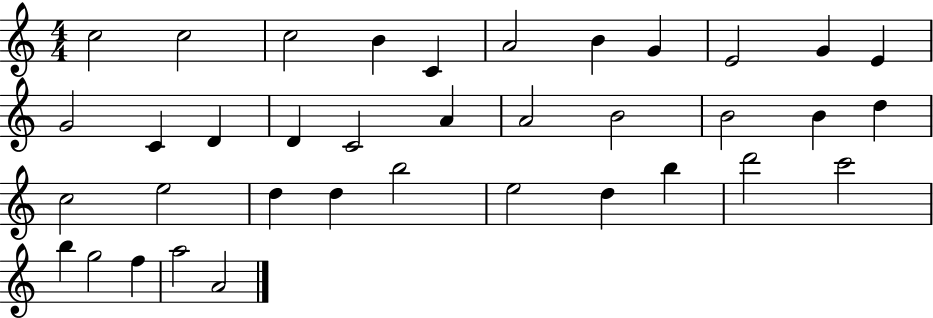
C5/h C5/h C5/h B4/q C4/q A4/h B4/q G4/q E4/h G4/q E4/q G4/h C4/q D4/q D4/q C4/h A4/q A4/h B4/h B4/h B4/q D5/q C5/h E5/h D5/q D5/q B5/h E5/h D5/q B5/q D6/h C6/h B5/q G5/h F5/q A5/h A4/h